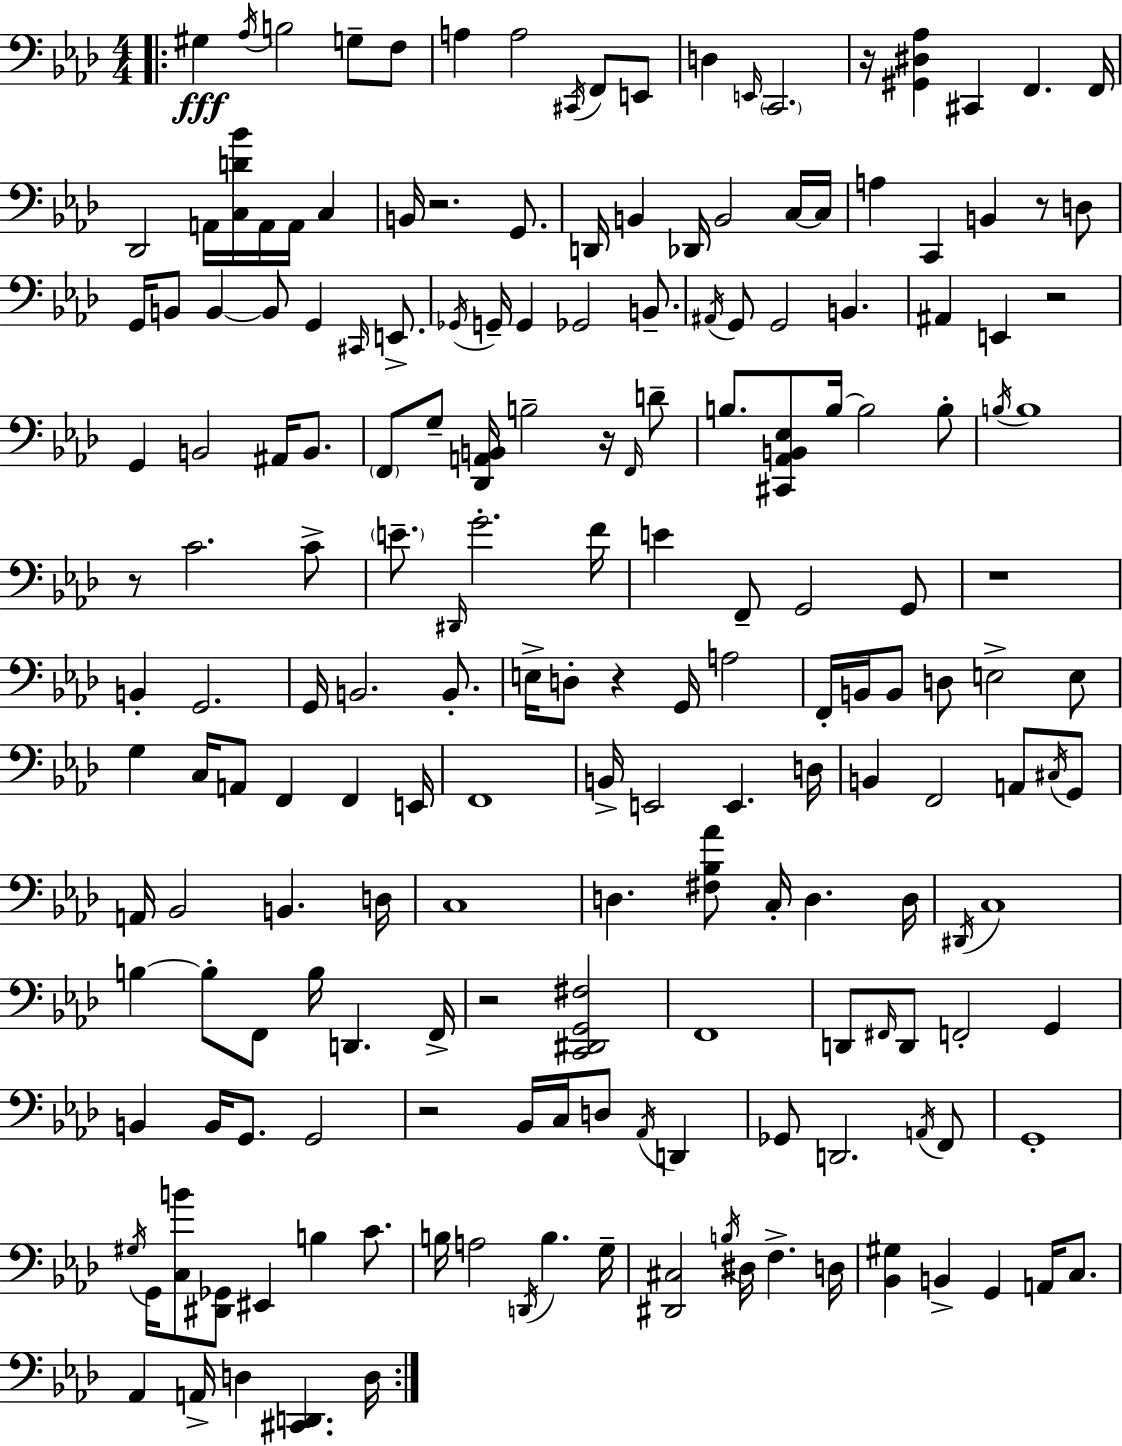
{
  \clef bass
  \numericTimeSignature
  \time 4/4
  \key aes \major
  \repeat volta 2 { \bar ".|:" gis4\fff \acciaccatura { aes16 } b2 g8-- f8 | a4 a2 \acciaccatura { cis,16 } f,8 e,8 | d4 \grace { e,16 } \parenthesize c,2. | r16 <gis, dis aes>4 cis,4 f,4. f,16 | \break des,2 a,16 <c d' bes'>16 a,16 a,16 c4 | b,16 r2. g,8. | d,16 b,4 des,16 b,2 c16~ c16 | a4 c,4 b,4 r8 d8 | \break g,16 b,8 b,4~ b,8 g,4 \grace { cis,16 } e,8.-> | \acciaccatura { ges,16 } g,16-- g,4 ges,2 b,8.-- | \acciaccatura { ais,16 } g,8 g,2 b,4. | ais,4 e,4 r2 | \break g,4 b,2 ais,16 b,8. | \parenthesize f,8 g8-- <des, a, b,>16 b2-- r16 \grace { f,16 } d'8-- | b8. <cis, aes, b, ees>8 b16~ b2 b8-. | \acciaccatura { b16 } b1 | \break r8 c'2. c'8-> | \parenthesize e'8.-- \grace { dis,16 } g'2.-. f'16 | e'4 f,8-- g,2 g,8 | r1 | \break b,4-. g,2. | g,16 b,2. b,8.-. | e16-> d8-. r4 g,16 a2 | f,16-. b,16 b,8 d8 e2-> e8 | \break g4 c16 a,8 f,4 f,4 e,16 | f,1 | b,16-> e,2 e,4. d16 | b,4 f,2 a,8 \acciaccatura { cis16 } g,8 | \break a,16 bes,2 b,4. d16 | c1 | d4. <fis bes aes'>8 c16-. d4. d16 | \acciaccatura { dis,16 } c1 | \break b4~ b8-. f,8 b16 d,4. f,16-> | r2 <c, dis, g, fis>2 | f,1 | d,8 \grace { fis,16 } d,8 f,2-. g,4 | \break b,4 b,16 g,8. g,2 | r2 bes,16 c16 d8 \acciaccatura { aes,16 } d,4 | ges,8 d,2. \acciaccatura { a,16 } f,8 | g,1-. | \break \acciaccatura { gis16 } g,16 <c b'>8 <dis, ges,>8 eis,4 b4 c'8. | b16 a2 \acciaccatura { d,16 } b4. g16-- | <dis, cis>2 \acciaccatura { b16 } dis16 f4.-> d16 | <bes, gis>4 b,4-> g,4 a,16 c8. | \break aes,4 a,16-> d4 <cis, d,>4. d16 | }
}